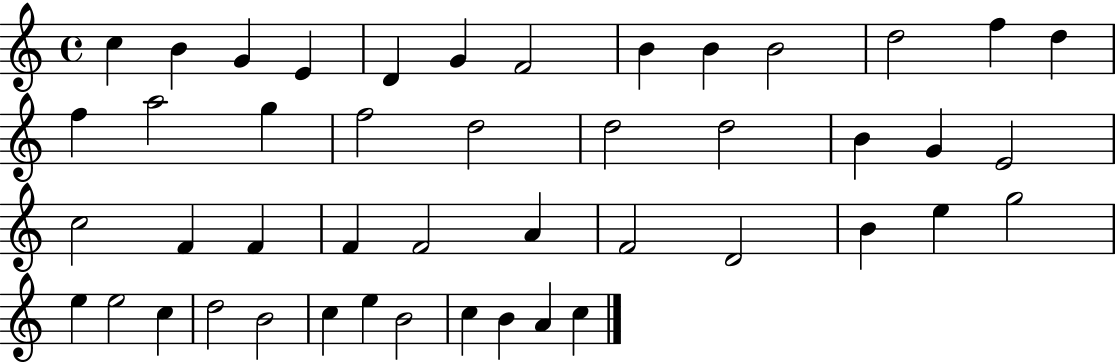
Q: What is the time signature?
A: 4/4